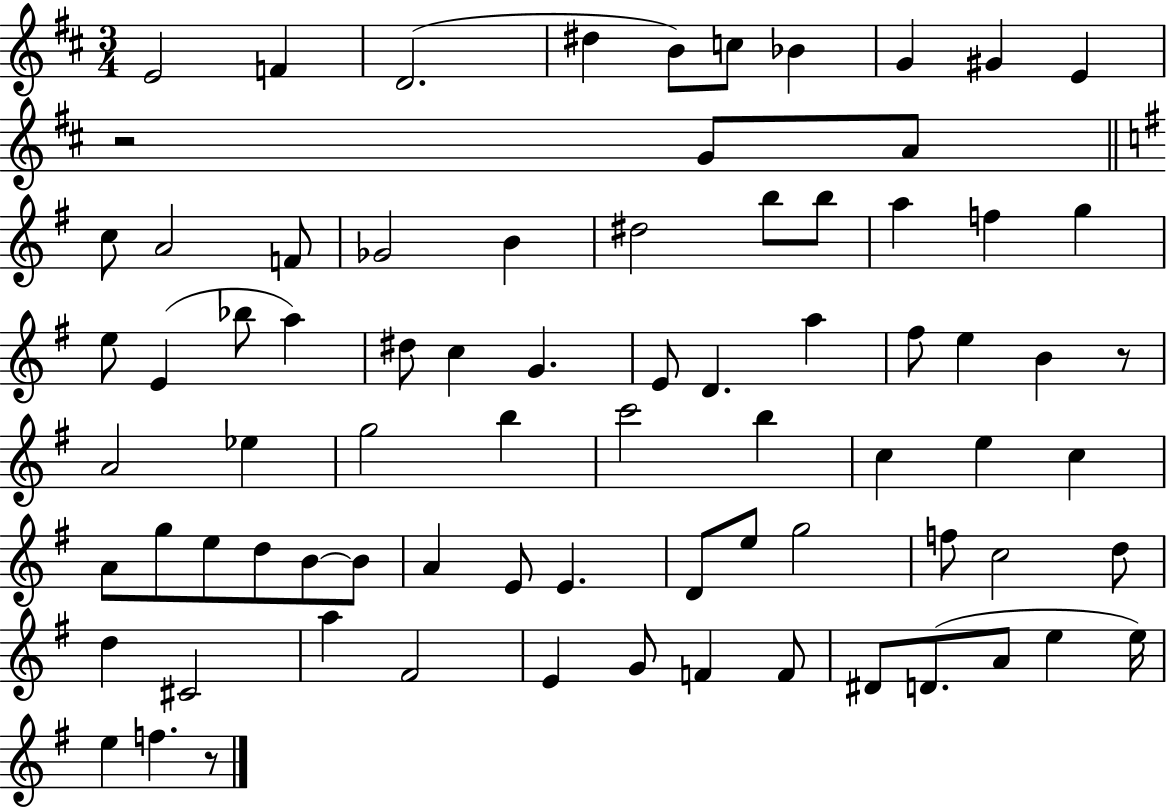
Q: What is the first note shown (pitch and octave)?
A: E4